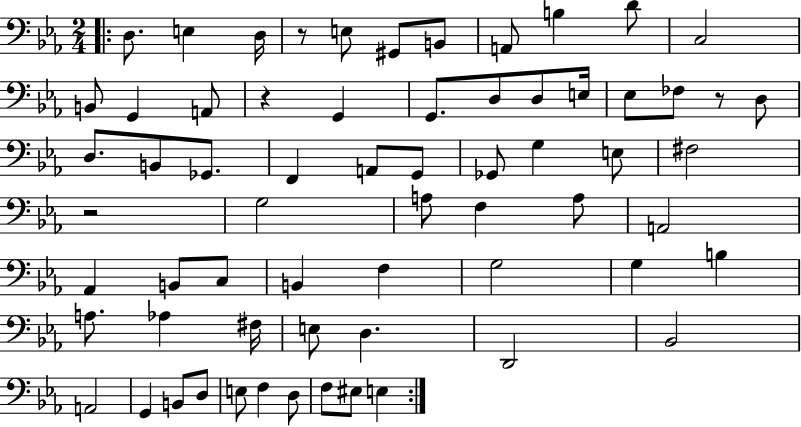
X:1
T:
M:2/4
L:1/8
K:Eb clef=bass
|: D,3/2 =E,2 D,/2 | z =E, ^G,, =B,, | =A,, =B,2 D | C,4 |
=B,, G,,2 =A,, | z2 G,,2 | G,,3/2 D, D, =E,/2 | E, _F, z D, |
D,3/2 =B,, _G,,3/2 | F,,2 =A,, G,, | _G,, =G,2 =E, | ^F,4 |
z4 | G,4 | =A, F,2 =A, | =A,,4 |
A,,2 =B,, C, | =B,,2 F,2 | G,4 | G,2 =B,2 |
=A,3/2 _A,2 ^F,/2 | =E, D,3 | D,,4 | B,,4 |
=A,,4 | G,,2 =B,, D, | =E, F,2 D, | F, ^E, =E,2 :|